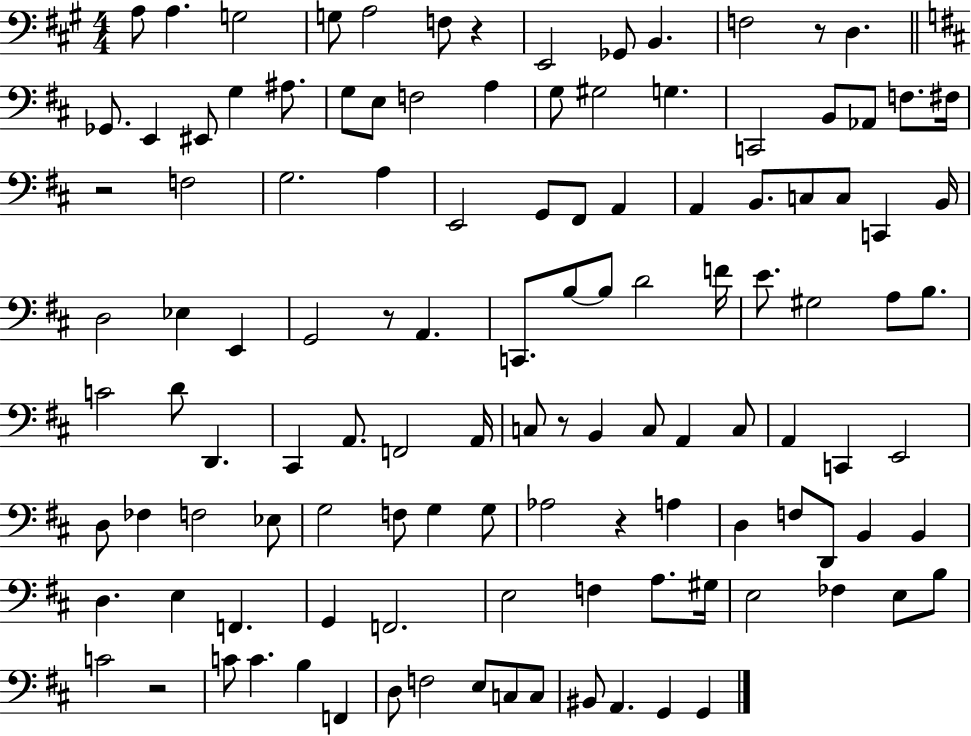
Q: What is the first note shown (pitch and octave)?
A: A3